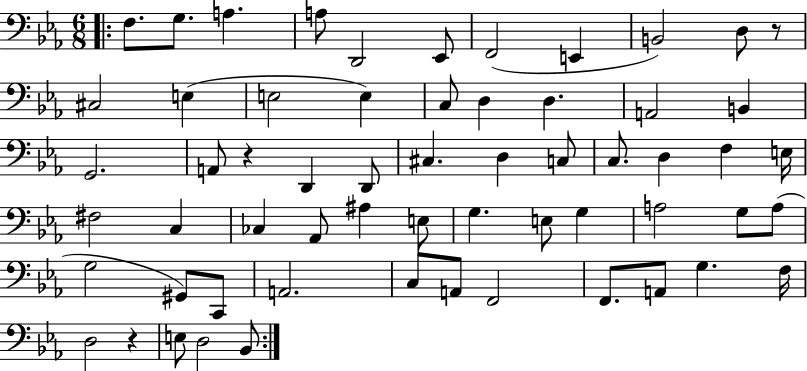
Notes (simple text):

F3/e. G3/e. A3/q. A3/e D2/h Eb2/e F2/h E2/q B2/h D3/e R/e C#3/h E3/q E3/h E3/q C3/e D3/q D3/q. A2/h B2/q G2/h. A2/e R/q D2/q D2/e C#3/q. D3/q C3/e C3/e. D3/q F3/q E3/s F#3/h C3/q Cb3/q Ab2/e A#3/q E3/e G3/q. E3/e G3/q A3/h G3/e A3/e G3/h G#2/e C2/e A2/h. C3/e A2/e F2/h F2/e. A2/e G3/q. F3/s D3/h R/q E3/e D3/h Bb2/e